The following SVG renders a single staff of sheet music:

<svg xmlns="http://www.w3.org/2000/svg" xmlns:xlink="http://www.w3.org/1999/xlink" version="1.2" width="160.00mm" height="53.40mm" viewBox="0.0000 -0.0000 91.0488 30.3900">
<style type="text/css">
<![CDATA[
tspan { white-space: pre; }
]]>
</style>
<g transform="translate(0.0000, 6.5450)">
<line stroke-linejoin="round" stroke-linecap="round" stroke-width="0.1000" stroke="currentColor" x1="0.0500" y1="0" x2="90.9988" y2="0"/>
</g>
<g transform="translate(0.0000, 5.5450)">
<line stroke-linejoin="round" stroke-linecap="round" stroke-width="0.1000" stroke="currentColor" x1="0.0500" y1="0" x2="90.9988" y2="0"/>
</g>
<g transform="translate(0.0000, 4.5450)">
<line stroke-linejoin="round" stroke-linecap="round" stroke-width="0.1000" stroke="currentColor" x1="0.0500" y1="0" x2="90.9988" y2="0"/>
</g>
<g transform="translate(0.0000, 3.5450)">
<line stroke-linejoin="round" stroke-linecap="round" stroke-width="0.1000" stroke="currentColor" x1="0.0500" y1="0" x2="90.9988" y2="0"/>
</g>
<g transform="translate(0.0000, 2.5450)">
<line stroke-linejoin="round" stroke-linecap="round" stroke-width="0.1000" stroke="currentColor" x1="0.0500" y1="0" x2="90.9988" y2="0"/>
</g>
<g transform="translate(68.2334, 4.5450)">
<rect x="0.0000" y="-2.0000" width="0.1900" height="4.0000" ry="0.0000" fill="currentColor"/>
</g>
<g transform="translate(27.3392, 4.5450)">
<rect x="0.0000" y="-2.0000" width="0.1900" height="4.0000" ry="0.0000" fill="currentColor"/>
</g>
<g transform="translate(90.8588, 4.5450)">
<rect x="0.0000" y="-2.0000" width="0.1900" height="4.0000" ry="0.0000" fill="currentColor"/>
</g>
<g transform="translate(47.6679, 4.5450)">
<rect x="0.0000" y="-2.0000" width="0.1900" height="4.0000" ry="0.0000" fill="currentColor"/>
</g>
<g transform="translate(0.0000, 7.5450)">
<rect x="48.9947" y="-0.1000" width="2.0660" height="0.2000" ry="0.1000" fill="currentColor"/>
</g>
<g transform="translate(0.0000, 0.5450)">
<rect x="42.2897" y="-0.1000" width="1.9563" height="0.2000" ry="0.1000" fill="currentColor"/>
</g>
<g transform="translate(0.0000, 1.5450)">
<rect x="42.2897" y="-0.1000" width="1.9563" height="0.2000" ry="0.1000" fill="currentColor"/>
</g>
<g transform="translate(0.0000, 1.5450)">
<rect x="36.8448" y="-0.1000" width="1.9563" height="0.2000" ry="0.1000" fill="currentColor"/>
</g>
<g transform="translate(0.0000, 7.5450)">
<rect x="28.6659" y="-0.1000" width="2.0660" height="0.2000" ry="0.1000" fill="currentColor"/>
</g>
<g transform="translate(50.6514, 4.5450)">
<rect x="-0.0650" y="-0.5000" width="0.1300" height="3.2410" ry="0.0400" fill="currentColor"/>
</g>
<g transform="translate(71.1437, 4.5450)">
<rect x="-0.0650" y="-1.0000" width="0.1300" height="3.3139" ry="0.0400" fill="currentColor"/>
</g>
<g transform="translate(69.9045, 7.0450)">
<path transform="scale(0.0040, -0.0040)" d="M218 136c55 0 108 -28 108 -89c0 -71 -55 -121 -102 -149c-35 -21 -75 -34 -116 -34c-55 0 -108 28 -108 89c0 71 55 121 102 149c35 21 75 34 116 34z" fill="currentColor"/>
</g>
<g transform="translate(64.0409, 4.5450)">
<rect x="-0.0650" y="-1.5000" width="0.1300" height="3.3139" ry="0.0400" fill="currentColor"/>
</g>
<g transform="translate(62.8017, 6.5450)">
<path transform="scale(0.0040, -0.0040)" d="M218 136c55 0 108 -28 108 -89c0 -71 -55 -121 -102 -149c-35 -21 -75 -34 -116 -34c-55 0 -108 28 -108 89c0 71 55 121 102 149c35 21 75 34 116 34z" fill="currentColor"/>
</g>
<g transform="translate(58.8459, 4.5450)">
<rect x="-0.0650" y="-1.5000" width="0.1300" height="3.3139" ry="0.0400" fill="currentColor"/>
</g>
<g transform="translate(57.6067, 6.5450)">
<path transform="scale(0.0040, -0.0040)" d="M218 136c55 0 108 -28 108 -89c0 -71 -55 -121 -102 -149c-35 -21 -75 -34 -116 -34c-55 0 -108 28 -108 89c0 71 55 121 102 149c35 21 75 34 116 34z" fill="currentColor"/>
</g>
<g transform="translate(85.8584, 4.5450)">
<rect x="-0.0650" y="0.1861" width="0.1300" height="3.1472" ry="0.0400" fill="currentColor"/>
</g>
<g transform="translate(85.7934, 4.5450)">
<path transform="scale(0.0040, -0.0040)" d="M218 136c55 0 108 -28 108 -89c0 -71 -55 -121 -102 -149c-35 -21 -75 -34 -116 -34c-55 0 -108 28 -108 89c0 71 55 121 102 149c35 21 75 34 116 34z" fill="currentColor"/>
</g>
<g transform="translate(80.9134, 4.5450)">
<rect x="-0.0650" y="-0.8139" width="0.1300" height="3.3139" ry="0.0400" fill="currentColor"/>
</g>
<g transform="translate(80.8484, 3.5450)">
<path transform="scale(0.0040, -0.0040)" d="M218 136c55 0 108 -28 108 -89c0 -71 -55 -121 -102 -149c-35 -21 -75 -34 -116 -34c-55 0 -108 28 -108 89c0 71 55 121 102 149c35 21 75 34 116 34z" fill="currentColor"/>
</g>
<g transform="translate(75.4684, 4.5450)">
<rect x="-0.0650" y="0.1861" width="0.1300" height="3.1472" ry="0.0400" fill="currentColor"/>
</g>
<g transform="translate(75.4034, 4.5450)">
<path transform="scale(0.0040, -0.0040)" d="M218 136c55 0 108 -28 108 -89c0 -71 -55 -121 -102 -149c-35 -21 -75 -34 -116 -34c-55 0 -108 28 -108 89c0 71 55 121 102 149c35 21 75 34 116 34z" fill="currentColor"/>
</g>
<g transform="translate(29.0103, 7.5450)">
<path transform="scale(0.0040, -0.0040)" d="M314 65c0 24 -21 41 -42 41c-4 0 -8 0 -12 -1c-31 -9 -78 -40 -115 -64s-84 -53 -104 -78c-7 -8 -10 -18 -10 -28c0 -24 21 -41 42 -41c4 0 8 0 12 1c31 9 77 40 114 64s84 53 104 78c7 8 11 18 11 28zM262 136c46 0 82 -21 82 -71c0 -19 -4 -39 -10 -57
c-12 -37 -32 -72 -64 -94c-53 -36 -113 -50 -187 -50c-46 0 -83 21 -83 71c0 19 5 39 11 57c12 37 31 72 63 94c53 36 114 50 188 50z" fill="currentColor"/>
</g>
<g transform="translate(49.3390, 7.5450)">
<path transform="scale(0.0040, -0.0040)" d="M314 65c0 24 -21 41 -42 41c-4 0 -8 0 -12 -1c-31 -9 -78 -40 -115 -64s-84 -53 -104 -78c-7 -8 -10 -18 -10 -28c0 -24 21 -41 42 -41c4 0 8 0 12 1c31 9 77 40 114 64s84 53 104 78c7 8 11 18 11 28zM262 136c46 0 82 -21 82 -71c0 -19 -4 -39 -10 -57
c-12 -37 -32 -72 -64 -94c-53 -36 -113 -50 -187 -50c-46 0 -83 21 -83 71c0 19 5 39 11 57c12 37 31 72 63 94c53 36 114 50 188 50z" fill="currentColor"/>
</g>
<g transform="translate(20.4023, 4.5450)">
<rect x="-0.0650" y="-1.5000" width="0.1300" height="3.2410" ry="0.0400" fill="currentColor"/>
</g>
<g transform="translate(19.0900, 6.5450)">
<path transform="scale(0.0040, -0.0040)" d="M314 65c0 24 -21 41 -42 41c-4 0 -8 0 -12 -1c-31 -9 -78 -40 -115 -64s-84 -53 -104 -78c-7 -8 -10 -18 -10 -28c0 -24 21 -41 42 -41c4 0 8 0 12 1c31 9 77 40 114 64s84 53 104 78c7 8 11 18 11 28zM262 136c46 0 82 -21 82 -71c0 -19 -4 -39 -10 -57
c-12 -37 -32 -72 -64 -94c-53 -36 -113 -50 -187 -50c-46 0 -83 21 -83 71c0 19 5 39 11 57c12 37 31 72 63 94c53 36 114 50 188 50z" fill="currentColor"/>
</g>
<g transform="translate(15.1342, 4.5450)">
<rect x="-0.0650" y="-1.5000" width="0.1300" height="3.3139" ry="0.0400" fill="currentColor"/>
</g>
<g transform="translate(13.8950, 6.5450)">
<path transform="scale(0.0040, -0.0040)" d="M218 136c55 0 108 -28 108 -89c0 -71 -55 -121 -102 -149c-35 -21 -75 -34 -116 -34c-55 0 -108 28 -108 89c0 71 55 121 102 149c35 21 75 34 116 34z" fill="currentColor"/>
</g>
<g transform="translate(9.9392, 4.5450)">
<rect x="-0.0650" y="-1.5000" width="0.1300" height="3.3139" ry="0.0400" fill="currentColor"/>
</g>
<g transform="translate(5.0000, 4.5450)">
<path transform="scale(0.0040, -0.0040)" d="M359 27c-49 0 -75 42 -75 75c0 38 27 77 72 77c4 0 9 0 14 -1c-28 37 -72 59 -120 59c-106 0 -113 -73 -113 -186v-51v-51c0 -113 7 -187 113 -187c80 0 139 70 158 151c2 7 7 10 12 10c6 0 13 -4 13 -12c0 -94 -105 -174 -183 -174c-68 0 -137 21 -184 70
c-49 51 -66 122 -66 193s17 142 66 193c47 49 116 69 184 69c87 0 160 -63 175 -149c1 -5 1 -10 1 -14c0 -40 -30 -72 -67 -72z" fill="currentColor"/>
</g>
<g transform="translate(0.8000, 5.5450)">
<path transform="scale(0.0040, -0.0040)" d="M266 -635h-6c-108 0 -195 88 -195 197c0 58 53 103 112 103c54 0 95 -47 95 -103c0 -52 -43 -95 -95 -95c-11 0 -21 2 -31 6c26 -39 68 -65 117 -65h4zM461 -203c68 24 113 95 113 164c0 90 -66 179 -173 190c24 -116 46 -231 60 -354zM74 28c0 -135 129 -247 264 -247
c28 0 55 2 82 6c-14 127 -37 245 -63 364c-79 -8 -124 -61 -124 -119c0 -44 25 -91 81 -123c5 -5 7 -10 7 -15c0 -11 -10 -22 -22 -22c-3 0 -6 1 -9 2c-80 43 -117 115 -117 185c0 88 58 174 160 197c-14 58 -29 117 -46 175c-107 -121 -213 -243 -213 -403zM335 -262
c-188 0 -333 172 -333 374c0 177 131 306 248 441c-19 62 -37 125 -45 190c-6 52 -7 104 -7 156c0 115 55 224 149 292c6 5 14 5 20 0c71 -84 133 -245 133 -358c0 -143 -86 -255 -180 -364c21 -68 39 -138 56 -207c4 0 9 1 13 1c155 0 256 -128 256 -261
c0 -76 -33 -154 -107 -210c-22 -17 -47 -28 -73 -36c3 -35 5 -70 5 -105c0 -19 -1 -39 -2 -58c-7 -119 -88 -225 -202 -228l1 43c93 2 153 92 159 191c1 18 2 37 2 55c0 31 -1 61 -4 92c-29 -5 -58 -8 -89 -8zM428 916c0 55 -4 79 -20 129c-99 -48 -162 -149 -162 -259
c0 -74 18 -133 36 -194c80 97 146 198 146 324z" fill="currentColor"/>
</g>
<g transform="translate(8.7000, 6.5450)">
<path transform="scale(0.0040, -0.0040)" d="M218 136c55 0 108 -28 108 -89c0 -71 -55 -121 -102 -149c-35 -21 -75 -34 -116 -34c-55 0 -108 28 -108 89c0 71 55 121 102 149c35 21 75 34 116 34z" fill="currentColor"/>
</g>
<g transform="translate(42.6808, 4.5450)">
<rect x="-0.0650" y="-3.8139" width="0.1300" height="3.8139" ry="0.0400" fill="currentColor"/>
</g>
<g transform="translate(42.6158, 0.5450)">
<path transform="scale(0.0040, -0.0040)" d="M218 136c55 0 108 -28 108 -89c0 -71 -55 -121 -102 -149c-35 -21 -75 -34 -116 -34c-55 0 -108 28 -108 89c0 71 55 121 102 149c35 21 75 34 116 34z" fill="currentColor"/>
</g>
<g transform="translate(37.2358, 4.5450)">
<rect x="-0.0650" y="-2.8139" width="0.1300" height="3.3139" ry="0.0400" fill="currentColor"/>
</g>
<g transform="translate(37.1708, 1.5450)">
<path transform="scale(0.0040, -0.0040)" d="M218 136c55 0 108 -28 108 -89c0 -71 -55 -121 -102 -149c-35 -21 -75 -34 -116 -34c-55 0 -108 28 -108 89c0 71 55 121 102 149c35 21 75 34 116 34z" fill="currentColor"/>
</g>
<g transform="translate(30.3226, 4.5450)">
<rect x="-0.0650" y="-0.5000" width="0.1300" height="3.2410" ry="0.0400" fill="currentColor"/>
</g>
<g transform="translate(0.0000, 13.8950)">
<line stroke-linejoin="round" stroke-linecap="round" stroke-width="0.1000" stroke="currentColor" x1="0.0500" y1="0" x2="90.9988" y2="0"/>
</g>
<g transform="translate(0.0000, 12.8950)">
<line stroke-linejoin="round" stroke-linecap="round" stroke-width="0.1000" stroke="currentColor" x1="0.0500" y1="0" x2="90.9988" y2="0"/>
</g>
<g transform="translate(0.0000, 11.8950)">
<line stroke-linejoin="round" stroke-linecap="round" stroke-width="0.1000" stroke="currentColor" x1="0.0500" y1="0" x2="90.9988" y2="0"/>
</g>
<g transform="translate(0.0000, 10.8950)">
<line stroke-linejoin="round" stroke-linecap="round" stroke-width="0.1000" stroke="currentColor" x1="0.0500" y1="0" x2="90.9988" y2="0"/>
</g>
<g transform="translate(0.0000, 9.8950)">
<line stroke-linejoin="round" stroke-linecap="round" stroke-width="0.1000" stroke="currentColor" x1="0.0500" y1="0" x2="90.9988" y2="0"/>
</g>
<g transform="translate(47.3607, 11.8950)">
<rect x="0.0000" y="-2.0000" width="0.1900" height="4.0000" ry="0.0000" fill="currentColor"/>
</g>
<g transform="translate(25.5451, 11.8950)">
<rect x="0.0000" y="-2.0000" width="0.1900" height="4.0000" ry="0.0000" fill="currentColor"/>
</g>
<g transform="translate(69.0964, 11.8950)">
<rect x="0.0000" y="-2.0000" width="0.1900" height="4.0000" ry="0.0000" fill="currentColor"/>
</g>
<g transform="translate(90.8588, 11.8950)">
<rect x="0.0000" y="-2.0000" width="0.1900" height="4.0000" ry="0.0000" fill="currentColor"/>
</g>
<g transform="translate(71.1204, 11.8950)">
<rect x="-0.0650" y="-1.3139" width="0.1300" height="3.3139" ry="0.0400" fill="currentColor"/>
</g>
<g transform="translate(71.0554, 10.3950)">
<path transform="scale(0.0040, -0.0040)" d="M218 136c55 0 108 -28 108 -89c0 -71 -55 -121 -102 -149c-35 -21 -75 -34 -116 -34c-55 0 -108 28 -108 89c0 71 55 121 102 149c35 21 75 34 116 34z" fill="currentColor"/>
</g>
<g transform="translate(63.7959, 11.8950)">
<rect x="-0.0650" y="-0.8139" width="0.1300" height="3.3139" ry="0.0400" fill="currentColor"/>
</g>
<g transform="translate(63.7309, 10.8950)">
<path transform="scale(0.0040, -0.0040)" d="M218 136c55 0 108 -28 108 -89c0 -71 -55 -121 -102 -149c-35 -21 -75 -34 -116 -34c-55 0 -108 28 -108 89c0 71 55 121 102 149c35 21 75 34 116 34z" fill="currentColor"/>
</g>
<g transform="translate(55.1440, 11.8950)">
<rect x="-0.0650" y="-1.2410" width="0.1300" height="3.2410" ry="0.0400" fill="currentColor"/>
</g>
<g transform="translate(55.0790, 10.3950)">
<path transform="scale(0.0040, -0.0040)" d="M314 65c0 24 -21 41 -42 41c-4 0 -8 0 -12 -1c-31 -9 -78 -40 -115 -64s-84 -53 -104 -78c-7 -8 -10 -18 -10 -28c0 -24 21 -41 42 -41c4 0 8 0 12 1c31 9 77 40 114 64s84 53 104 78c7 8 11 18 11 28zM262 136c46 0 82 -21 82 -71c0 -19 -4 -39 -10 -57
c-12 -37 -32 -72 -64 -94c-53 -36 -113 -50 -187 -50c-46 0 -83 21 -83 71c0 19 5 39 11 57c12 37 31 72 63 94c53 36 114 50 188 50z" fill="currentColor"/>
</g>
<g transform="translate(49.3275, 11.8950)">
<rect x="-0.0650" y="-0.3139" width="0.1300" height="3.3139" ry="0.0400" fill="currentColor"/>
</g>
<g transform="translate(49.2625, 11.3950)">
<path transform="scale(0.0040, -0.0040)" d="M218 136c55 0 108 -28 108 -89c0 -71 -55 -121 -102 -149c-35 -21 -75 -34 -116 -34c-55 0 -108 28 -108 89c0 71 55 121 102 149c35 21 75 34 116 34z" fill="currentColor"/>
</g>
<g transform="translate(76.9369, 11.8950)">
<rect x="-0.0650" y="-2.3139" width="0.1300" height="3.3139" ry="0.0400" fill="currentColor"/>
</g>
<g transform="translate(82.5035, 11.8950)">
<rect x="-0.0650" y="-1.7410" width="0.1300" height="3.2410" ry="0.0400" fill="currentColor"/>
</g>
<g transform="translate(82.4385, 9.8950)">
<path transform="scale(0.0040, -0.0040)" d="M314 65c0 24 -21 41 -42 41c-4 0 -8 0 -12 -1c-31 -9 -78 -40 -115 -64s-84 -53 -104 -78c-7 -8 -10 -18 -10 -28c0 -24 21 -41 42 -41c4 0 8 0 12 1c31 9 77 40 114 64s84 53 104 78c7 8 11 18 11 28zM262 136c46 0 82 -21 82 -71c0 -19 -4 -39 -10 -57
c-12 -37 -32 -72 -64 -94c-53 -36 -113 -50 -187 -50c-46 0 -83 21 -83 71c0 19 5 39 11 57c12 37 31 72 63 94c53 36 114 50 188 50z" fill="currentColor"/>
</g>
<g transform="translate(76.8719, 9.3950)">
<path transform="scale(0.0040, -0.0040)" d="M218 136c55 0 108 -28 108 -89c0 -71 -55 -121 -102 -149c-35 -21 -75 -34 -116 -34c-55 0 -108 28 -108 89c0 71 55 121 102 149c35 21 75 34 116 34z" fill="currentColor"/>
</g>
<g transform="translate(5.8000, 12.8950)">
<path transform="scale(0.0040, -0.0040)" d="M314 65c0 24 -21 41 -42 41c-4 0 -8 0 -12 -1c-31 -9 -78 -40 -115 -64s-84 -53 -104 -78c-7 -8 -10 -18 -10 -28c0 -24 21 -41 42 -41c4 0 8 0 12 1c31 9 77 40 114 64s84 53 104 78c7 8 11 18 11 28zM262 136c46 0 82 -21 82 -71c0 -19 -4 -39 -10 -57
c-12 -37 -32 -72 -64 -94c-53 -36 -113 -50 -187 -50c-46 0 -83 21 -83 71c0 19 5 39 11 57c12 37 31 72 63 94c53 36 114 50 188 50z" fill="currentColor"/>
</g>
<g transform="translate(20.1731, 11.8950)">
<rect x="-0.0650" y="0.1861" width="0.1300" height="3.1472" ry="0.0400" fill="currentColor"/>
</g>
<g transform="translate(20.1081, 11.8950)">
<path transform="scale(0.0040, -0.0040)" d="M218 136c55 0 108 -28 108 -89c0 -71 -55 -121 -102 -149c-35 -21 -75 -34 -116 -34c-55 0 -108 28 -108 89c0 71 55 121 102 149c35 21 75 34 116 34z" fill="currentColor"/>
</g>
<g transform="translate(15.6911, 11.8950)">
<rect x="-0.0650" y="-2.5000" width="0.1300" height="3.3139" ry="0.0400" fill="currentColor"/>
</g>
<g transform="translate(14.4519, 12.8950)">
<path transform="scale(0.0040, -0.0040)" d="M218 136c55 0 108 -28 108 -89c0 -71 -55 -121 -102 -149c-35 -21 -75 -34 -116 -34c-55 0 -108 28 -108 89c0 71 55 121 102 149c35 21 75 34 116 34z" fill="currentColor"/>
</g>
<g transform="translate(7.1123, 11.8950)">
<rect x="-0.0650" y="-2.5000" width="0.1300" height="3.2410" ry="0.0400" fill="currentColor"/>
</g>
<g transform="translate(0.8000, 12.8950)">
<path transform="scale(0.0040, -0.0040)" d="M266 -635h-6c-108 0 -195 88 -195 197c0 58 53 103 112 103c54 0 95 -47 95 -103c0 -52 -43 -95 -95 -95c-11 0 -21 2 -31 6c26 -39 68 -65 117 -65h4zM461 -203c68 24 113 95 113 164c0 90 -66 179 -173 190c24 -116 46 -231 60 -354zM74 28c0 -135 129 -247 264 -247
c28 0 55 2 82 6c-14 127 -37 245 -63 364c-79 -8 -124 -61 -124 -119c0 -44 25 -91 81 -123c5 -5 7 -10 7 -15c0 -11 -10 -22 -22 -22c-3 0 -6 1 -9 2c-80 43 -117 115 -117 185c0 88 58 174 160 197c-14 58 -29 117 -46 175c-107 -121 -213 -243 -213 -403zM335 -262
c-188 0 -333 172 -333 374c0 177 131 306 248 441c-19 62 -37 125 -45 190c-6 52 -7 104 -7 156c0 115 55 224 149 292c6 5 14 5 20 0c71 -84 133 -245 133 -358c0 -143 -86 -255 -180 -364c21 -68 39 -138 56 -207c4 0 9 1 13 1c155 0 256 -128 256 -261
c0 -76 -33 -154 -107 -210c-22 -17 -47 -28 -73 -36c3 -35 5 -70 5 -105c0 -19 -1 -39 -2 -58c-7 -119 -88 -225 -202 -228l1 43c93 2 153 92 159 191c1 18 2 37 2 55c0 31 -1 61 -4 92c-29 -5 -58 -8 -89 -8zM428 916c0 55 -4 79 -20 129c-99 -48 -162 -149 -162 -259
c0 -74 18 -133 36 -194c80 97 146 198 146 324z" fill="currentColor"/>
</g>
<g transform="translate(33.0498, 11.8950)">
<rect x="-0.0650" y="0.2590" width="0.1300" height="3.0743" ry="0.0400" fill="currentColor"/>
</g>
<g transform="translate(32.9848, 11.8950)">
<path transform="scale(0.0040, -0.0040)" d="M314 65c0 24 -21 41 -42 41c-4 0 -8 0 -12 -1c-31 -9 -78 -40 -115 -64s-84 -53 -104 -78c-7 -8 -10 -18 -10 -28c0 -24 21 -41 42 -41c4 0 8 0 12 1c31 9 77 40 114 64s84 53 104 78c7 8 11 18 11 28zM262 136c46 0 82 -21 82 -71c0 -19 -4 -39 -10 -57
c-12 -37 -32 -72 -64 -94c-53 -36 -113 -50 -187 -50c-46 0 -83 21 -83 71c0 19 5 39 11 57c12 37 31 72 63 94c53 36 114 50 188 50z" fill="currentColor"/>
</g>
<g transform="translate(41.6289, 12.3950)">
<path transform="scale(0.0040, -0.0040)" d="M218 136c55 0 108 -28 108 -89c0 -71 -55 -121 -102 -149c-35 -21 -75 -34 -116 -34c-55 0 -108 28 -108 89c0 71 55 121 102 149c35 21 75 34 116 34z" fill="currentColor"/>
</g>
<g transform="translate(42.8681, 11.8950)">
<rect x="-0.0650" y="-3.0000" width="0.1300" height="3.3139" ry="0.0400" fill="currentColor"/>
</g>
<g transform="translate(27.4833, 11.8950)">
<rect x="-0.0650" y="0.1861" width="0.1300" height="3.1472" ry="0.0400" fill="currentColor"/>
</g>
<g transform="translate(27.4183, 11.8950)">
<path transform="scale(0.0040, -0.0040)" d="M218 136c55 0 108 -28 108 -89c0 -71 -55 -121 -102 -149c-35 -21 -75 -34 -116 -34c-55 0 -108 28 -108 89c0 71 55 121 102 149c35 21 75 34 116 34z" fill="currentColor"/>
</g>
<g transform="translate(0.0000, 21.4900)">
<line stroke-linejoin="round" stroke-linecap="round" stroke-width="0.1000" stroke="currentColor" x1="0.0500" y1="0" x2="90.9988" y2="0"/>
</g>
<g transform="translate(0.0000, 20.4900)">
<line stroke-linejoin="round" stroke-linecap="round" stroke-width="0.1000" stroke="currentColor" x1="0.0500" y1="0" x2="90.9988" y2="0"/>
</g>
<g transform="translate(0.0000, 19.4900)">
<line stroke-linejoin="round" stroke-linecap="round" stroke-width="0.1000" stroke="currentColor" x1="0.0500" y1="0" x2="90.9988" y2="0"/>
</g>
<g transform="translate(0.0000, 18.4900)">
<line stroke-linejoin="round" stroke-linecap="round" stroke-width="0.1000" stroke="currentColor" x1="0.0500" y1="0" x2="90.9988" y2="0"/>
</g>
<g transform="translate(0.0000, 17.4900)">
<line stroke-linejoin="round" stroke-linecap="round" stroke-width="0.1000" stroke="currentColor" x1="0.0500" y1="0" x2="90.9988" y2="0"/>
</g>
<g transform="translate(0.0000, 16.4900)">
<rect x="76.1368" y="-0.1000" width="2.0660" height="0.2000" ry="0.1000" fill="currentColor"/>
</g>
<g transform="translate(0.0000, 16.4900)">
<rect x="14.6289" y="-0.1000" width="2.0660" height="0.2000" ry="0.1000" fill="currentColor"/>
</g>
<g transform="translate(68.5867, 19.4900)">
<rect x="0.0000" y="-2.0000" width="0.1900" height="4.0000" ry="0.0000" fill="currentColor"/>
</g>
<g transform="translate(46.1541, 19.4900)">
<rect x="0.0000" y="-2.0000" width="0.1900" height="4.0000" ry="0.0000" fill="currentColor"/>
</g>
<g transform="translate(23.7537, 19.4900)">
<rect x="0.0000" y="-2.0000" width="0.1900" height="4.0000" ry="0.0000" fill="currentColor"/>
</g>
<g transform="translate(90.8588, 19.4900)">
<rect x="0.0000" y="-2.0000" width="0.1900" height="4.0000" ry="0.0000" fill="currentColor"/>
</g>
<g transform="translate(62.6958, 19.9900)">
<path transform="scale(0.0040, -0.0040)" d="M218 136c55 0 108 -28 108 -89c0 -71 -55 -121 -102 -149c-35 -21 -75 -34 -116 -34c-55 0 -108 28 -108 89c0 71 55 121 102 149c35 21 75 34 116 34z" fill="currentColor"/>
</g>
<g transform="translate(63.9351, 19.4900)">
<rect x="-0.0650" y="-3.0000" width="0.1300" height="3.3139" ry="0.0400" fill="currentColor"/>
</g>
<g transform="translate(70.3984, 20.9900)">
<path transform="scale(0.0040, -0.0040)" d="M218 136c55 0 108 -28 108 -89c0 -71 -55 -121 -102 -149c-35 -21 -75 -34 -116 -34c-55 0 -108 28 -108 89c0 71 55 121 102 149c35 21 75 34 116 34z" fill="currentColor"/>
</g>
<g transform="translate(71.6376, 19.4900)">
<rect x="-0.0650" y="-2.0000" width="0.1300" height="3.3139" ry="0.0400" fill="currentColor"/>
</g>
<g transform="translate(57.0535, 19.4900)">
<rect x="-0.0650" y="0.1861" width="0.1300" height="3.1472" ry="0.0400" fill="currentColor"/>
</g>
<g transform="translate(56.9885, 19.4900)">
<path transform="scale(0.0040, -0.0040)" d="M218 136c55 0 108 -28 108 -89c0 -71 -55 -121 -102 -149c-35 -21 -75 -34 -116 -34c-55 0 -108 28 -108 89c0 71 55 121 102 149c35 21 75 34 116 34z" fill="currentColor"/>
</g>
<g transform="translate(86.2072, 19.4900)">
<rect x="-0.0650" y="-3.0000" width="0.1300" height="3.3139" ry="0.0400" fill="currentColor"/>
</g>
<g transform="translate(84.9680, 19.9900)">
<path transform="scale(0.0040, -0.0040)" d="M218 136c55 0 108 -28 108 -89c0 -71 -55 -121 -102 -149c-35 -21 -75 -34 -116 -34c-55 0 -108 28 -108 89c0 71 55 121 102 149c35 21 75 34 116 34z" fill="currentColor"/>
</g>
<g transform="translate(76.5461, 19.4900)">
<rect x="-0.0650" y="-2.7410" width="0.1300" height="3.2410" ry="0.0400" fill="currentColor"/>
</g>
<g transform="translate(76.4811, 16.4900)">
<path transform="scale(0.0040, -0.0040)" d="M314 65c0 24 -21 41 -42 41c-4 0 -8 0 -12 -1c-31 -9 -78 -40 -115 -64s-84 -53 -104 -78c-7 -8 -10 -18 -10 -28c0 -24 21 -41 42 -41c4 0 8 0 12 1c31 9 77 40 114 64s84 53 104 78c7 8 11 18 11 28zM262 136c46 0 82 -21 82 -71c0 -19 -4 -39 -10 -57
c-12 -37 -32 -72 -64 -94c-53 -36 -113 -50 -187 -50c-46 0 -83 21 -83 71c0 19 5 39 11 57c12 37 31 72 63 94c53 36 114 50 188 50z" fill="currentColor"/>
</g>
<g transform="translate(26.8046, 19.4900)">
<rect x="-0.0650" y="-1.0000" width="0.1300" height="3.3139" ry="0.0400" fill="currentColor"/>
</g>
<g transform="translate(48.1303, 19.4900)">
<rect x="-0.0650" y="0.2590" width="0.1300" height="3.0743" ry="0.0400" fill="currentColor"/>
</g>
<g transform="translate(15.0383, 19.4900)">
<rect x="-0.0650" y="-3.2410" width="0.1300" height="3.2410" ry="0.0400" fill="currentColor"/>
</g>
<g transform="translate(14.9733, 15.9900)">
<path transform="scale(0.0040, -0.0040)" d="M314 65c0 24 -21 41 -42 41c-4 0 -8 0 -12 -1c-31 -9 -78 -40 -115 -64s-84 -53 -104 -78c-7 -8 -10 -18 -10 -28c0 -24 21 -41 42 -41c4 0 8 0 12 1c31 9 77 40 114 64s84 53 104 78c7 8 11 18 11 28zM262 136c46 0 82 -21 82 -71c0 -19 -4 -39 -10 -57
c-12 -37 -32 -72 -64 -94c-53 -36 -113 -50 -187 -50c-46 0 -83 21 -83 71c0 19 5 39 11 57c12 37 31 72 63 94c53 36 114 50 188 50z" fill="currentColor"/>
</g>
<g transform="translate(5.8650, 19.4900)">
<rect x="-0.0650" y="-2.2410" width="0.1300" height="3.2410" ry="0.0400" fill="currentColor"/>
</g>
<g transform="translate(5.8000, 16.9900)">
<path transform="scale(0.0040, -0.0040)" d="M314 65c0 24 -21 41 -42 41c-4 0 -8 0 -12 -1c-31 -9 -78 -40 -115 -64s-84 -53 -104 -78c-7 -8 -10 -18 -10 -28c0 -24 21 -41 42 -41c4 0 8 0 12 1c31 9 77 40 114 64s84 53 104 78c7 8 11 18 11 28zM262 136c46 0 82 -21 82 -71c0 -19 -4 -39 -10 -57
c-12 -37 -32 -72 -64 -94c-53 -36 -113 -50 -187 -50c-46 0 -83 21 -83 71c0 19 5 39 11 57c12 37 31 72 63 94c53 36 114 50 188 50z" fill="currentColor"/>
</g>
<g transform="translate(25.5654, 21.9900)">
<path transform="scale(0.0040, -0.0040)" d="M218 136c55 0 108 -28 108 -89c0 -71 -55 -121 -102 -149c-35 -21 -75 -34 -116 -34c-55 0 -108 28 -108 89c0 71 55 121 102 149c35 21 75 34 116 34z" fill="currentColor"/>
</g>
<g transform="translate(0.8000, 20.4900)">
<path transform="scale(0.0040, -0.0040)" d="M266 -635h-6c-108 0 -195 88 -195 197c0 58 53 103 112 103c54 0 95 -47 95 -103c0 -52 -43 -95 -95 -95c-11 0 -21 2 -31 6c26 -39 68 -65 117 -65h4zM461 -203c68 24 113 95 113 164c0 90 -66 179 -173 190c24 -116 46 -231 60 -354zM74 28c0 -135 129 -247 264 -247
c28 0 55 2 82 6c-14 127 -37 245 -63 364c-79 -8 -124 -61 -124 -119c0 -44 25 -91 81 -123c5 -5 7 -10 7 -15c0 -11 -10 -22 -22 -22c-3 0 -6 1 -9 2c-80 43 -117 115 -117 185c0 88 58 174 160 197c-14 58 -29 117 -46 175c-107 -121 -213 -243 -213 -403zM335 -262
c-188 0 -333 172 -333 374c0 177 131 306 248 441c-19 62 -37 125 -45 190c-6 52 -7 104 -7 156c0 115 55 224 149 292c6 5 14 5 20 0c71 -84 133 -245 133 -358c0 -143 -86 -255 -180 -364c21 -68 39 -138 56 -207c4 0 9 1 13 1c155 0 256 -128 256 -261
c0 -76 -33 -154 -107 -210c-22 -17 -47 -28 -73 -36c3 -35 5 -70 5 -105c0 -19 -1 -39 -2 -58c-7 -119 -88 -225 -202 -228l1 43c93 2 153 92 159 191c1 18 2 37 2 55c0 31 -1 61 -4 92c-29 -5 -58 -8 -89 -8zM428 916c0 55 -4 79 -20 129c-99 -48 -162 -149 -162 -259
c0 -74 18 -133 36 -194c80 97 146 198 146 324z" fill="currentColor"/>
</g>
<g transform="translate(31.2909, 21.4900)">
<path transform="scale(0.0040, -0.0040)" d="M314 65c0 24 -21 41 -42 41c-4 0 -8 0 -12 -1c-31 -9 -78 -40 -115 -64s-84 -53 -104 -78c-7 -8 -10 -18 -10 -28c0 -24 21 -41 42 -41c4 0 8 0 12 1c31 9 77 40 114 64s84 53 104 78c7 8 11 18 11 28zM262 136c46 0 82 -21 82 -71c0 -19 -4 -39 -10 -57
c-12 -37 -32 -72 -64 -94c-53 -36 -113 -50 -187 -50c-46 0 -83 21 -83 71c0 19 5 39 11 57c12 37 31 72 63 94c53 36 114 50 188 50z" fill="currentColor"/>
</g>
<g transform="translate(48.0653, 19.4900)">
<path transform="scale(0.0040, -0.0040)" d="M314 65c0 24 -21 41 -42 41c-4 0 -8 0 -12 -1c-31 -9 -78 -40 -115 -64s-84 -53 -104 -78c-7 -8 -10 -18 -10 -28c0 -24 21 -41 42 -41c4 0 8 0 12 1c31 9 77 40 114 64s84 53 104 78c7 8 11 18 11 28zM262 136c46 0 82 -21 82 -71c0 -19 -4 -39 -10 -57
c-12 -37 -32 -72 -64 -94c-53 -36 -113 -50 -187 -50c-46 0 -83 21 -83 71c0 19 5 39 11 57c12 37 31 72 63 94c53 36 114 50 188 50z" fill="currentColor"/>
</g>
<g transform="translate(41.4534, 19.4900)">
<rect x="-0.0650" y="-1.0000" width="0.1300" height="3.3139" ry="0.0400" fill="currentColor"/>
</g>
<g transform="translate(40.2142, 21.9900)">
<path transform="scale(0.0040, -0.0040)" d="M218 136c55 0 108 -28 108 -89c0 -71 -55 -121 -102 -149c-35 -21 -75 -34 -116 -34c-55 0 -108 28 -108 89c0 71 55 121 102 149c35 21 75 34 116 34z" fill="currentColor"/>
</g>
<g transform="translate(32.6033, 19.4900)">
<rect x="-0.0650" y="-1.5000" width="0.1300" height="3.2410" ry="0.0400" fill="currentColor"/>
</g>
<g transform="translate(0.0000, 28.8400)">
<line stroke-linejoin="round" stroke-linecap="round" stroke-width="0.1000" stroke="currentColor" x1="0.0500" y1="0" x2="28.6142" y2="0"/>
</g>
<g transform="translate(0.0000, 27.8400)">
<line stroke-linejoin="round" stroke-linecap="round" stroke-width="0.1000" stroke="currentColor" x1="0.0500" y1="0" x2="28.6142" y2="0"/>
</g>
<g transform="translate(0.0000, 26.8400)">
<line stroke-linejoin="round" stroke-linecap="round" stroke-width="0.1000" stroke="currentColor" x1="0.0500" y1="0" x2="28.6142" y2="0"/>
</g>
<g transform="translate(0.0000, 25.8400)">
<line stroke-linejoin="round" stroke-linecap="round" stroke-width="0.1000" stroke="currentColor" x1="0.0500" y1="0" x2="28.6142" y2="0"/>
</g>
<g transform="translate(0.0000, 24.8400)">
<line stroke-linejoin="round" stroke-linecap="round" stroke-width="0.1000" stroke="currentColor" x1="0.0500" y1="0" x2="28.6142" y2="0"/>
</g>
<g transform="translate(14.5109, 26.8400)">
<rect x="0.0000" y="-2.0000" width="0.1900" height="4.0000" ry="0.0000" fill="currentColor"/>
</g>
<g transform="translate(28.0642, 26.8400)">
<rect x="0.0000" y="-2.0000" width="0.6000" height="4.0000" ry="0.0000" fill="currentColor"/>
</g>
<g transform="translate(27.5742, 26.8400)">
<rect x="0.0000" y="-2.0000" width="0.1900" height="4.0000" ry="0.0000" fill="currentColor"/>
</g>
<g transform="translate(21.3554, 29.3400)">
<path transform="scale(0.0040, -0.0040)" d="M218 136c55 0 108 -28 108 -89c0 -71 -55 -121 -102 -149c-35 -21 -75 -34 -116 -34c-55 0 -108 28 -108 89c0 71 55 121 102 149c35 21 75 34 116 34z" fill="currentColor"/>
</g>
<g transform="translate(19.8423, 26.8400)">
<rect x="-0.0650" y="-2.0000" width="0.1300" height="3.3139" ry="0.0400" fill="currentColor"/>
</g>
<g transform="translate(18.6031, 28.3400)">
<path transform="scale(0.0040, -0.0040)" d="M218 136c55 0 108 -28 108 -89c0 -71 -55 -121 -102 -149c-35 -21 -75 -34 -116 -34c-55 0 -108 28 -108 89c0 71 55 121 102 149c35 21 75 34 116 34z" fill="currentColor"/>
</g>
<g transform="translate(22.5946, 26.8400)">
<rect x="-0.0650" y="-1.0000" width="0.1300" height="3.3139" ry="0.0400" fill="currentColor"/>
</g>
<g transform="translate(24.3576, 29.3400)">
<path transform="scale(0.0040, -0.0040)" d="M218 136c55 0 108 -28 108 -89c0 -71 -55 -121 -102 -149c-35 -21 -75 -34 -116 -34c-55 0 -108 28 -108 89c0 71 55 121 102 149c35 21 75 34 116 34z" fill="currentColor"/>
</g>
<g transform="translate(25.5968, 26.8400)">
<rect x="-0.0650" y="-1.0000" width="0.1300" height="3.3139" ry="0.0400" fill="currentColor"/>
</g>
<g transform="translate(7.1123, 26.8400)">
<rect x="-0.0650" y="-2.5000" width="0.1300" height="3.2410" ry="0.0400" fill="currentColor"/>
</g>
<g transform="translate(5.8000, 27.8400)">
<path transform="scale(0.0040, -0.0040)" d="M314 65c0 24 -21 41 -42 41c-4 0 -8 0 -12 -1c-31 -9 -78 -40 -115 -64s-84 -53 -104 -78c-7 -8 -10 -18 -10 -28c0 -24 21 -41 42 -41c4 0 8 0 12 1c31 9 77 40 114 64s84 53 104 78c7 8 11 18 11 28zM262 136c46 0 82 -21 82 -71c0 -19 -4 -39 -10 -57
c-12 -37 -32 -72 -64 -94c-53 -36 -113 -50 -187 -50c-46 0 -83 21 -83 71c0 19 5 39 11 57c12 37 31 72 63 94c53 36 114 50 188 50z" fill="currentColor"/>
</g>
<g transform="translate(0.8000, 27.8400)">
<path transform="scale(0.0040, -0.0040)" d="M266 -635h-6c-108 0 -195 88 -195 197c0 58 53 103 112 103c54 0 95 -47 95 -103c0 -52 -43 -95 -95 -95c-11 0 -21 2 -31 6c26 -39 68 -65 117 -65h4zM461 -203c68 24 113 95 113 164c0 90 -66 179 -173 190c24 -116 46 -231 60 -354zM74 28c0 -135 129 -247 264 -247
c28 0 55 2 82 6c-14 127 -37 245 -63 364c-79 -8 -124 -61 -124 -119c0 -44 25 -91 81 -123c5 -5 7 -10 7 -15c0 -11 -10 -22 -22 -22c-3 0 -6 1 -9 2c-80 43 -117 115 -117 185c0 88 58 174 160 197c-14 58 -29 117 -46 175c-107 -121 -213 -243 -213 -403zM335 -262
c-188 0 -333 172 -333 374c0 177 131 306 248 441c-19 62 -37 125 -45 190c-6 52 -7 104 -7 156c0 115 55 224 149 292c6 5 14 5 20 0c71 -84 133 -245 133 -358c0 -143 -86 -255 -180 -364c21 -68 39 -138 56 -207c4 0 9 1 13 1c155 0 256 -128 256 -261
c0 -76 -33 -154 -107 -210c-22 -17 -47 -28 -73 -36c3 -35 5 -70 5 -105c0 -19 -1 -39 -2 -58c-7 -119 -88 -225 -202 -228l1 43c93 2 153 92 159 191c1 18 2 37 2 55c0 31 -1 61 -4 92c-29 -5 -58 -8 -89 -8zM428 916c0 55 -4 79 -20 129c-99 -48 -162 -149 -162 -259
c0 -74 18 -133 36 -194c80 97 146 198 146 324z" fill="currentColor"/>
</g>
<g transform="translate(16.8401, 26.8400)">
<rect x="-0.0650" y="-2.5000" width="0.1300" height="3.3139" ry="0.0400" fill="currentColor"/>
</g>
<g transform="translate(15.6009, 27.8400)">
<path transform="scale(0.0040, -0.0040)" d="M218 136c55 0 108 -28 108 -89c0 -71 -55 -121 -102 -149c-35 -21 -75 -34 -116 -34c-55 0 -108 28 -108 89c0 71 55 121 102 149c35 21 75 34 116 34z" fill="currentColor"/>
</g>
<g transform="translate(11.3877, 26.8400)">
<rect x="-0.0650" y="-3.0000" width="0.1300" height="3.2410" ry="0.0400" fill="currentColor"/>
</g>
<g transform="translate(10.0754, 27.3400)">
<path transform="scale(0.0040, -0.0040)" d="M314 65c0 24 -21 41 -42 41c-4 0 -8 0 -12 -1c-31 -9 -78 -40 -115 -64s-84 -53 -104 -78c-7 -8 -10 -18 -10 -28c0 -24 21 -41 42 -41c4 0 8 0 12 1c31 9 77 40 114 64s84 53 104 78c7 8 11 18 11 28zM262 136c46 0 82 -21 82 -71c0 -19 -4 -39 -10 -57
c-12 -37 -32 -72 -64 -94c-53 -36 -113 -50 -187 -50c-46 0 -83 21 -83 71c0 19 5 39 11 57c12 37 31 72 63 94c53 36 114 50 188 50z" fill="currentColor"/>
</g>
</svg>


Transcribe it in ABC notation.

X:1
T:
M:C
L:1/8
K:C
E2 E2 E4 | C4 a2 c'2 | C4 E2 E2 | D2 B2 d2 B2 |
G4 G2 B2 | B2 B4 A2 | c2 e4 d2 | e2 g2 f4 |
g4 b4 | D2 E4 D2 | B4 B2 A2 | F2 a4 A2 |
G4 A4 | G2 F2 D2 D2 |]